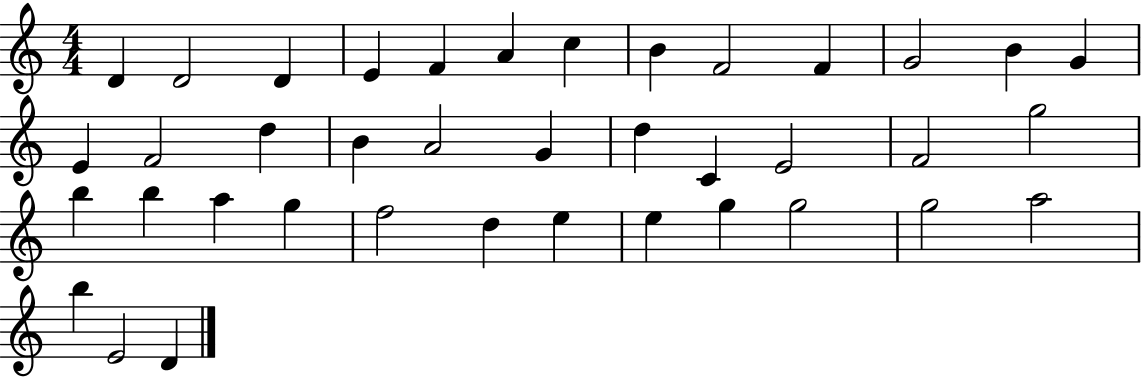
D4/q D4/h D4/q E4/q F4/q A4/q C5/q B4/q F4/h F4/q G4/h B4/q G4/q E4/q F4/h D5/q B4/q A4/h G4/q D5/q C4/q E4/h F4/h G5/h B5/q B5/q A5/q G5/q F5/h D5/q E5/q E5/q G5/q G5/h G5/h A5/h B5/q E4/h D4/q